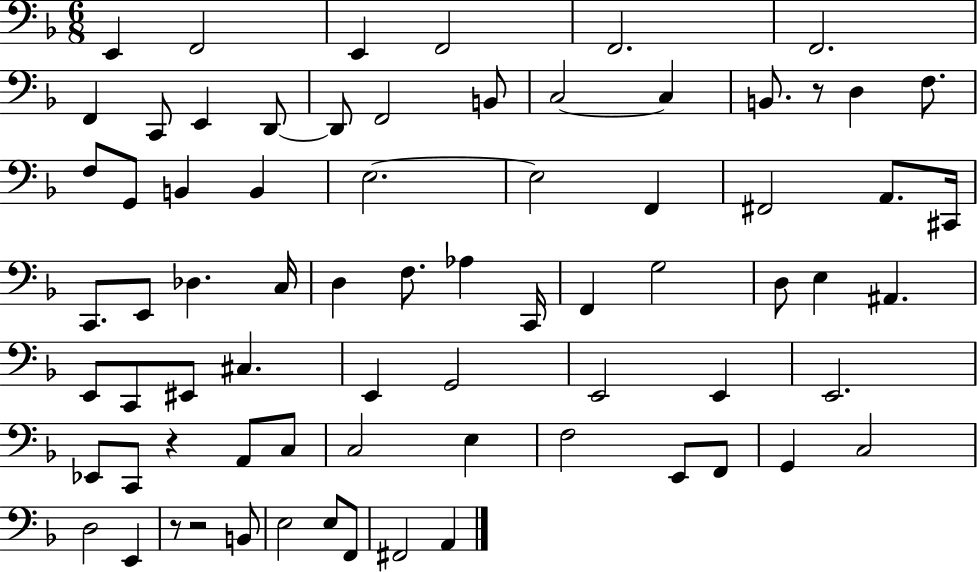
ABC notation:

X:1
T:
M:6/8
L:1/8
K:F clef=bass
E,,2 F,,4 | E,,2 F,,4 | F,,6 | F,,6 |
F,,2 C,, E,,2 D,,- | D,, F,,4 =B,, | C,4- C,2 | =B,,3/2 z D,2 F,3/2 |
F, G,, =B,,2 =B,,2 | E,6- | E,4 F,,2 | ^F,,4 A,,3/2 ^C,,/2 |
C,,3/2 E,, _D,3 C,/2 | D,2 F,3/2 _A,2 C,,/2 | F,,2 G,4 | D, E,2 ^A,,3 |
E,, C,, ^E,, ^C,3 | E,,2 G,,4 | E,,4 E,,2 | E,,6 |
_E,, C,, z2 A,, C, | C,4 E,2 | F,4 E,, F,, | G,,2 C,4 |
D,4 E,,2 | z z4 =B,, | E,4 E, F,, | ^F,,4 A,,2 |]